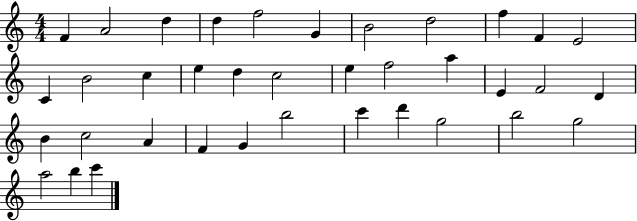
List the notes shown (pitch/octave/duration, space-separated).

F4/q A4/h D5/q D5/q F5/h G4/q B4/h D5/h F5/q F4/q E4/h C4/q B4/h C5/q E5/q D5/q C5/h E5/q F5/h A5/q E4/q F4/h D4/q B4/q C5/h A4/q F4/q G4/q B5/h C6/q D6/q G5/h B5/h G5/h A5/h B5/q C6/q